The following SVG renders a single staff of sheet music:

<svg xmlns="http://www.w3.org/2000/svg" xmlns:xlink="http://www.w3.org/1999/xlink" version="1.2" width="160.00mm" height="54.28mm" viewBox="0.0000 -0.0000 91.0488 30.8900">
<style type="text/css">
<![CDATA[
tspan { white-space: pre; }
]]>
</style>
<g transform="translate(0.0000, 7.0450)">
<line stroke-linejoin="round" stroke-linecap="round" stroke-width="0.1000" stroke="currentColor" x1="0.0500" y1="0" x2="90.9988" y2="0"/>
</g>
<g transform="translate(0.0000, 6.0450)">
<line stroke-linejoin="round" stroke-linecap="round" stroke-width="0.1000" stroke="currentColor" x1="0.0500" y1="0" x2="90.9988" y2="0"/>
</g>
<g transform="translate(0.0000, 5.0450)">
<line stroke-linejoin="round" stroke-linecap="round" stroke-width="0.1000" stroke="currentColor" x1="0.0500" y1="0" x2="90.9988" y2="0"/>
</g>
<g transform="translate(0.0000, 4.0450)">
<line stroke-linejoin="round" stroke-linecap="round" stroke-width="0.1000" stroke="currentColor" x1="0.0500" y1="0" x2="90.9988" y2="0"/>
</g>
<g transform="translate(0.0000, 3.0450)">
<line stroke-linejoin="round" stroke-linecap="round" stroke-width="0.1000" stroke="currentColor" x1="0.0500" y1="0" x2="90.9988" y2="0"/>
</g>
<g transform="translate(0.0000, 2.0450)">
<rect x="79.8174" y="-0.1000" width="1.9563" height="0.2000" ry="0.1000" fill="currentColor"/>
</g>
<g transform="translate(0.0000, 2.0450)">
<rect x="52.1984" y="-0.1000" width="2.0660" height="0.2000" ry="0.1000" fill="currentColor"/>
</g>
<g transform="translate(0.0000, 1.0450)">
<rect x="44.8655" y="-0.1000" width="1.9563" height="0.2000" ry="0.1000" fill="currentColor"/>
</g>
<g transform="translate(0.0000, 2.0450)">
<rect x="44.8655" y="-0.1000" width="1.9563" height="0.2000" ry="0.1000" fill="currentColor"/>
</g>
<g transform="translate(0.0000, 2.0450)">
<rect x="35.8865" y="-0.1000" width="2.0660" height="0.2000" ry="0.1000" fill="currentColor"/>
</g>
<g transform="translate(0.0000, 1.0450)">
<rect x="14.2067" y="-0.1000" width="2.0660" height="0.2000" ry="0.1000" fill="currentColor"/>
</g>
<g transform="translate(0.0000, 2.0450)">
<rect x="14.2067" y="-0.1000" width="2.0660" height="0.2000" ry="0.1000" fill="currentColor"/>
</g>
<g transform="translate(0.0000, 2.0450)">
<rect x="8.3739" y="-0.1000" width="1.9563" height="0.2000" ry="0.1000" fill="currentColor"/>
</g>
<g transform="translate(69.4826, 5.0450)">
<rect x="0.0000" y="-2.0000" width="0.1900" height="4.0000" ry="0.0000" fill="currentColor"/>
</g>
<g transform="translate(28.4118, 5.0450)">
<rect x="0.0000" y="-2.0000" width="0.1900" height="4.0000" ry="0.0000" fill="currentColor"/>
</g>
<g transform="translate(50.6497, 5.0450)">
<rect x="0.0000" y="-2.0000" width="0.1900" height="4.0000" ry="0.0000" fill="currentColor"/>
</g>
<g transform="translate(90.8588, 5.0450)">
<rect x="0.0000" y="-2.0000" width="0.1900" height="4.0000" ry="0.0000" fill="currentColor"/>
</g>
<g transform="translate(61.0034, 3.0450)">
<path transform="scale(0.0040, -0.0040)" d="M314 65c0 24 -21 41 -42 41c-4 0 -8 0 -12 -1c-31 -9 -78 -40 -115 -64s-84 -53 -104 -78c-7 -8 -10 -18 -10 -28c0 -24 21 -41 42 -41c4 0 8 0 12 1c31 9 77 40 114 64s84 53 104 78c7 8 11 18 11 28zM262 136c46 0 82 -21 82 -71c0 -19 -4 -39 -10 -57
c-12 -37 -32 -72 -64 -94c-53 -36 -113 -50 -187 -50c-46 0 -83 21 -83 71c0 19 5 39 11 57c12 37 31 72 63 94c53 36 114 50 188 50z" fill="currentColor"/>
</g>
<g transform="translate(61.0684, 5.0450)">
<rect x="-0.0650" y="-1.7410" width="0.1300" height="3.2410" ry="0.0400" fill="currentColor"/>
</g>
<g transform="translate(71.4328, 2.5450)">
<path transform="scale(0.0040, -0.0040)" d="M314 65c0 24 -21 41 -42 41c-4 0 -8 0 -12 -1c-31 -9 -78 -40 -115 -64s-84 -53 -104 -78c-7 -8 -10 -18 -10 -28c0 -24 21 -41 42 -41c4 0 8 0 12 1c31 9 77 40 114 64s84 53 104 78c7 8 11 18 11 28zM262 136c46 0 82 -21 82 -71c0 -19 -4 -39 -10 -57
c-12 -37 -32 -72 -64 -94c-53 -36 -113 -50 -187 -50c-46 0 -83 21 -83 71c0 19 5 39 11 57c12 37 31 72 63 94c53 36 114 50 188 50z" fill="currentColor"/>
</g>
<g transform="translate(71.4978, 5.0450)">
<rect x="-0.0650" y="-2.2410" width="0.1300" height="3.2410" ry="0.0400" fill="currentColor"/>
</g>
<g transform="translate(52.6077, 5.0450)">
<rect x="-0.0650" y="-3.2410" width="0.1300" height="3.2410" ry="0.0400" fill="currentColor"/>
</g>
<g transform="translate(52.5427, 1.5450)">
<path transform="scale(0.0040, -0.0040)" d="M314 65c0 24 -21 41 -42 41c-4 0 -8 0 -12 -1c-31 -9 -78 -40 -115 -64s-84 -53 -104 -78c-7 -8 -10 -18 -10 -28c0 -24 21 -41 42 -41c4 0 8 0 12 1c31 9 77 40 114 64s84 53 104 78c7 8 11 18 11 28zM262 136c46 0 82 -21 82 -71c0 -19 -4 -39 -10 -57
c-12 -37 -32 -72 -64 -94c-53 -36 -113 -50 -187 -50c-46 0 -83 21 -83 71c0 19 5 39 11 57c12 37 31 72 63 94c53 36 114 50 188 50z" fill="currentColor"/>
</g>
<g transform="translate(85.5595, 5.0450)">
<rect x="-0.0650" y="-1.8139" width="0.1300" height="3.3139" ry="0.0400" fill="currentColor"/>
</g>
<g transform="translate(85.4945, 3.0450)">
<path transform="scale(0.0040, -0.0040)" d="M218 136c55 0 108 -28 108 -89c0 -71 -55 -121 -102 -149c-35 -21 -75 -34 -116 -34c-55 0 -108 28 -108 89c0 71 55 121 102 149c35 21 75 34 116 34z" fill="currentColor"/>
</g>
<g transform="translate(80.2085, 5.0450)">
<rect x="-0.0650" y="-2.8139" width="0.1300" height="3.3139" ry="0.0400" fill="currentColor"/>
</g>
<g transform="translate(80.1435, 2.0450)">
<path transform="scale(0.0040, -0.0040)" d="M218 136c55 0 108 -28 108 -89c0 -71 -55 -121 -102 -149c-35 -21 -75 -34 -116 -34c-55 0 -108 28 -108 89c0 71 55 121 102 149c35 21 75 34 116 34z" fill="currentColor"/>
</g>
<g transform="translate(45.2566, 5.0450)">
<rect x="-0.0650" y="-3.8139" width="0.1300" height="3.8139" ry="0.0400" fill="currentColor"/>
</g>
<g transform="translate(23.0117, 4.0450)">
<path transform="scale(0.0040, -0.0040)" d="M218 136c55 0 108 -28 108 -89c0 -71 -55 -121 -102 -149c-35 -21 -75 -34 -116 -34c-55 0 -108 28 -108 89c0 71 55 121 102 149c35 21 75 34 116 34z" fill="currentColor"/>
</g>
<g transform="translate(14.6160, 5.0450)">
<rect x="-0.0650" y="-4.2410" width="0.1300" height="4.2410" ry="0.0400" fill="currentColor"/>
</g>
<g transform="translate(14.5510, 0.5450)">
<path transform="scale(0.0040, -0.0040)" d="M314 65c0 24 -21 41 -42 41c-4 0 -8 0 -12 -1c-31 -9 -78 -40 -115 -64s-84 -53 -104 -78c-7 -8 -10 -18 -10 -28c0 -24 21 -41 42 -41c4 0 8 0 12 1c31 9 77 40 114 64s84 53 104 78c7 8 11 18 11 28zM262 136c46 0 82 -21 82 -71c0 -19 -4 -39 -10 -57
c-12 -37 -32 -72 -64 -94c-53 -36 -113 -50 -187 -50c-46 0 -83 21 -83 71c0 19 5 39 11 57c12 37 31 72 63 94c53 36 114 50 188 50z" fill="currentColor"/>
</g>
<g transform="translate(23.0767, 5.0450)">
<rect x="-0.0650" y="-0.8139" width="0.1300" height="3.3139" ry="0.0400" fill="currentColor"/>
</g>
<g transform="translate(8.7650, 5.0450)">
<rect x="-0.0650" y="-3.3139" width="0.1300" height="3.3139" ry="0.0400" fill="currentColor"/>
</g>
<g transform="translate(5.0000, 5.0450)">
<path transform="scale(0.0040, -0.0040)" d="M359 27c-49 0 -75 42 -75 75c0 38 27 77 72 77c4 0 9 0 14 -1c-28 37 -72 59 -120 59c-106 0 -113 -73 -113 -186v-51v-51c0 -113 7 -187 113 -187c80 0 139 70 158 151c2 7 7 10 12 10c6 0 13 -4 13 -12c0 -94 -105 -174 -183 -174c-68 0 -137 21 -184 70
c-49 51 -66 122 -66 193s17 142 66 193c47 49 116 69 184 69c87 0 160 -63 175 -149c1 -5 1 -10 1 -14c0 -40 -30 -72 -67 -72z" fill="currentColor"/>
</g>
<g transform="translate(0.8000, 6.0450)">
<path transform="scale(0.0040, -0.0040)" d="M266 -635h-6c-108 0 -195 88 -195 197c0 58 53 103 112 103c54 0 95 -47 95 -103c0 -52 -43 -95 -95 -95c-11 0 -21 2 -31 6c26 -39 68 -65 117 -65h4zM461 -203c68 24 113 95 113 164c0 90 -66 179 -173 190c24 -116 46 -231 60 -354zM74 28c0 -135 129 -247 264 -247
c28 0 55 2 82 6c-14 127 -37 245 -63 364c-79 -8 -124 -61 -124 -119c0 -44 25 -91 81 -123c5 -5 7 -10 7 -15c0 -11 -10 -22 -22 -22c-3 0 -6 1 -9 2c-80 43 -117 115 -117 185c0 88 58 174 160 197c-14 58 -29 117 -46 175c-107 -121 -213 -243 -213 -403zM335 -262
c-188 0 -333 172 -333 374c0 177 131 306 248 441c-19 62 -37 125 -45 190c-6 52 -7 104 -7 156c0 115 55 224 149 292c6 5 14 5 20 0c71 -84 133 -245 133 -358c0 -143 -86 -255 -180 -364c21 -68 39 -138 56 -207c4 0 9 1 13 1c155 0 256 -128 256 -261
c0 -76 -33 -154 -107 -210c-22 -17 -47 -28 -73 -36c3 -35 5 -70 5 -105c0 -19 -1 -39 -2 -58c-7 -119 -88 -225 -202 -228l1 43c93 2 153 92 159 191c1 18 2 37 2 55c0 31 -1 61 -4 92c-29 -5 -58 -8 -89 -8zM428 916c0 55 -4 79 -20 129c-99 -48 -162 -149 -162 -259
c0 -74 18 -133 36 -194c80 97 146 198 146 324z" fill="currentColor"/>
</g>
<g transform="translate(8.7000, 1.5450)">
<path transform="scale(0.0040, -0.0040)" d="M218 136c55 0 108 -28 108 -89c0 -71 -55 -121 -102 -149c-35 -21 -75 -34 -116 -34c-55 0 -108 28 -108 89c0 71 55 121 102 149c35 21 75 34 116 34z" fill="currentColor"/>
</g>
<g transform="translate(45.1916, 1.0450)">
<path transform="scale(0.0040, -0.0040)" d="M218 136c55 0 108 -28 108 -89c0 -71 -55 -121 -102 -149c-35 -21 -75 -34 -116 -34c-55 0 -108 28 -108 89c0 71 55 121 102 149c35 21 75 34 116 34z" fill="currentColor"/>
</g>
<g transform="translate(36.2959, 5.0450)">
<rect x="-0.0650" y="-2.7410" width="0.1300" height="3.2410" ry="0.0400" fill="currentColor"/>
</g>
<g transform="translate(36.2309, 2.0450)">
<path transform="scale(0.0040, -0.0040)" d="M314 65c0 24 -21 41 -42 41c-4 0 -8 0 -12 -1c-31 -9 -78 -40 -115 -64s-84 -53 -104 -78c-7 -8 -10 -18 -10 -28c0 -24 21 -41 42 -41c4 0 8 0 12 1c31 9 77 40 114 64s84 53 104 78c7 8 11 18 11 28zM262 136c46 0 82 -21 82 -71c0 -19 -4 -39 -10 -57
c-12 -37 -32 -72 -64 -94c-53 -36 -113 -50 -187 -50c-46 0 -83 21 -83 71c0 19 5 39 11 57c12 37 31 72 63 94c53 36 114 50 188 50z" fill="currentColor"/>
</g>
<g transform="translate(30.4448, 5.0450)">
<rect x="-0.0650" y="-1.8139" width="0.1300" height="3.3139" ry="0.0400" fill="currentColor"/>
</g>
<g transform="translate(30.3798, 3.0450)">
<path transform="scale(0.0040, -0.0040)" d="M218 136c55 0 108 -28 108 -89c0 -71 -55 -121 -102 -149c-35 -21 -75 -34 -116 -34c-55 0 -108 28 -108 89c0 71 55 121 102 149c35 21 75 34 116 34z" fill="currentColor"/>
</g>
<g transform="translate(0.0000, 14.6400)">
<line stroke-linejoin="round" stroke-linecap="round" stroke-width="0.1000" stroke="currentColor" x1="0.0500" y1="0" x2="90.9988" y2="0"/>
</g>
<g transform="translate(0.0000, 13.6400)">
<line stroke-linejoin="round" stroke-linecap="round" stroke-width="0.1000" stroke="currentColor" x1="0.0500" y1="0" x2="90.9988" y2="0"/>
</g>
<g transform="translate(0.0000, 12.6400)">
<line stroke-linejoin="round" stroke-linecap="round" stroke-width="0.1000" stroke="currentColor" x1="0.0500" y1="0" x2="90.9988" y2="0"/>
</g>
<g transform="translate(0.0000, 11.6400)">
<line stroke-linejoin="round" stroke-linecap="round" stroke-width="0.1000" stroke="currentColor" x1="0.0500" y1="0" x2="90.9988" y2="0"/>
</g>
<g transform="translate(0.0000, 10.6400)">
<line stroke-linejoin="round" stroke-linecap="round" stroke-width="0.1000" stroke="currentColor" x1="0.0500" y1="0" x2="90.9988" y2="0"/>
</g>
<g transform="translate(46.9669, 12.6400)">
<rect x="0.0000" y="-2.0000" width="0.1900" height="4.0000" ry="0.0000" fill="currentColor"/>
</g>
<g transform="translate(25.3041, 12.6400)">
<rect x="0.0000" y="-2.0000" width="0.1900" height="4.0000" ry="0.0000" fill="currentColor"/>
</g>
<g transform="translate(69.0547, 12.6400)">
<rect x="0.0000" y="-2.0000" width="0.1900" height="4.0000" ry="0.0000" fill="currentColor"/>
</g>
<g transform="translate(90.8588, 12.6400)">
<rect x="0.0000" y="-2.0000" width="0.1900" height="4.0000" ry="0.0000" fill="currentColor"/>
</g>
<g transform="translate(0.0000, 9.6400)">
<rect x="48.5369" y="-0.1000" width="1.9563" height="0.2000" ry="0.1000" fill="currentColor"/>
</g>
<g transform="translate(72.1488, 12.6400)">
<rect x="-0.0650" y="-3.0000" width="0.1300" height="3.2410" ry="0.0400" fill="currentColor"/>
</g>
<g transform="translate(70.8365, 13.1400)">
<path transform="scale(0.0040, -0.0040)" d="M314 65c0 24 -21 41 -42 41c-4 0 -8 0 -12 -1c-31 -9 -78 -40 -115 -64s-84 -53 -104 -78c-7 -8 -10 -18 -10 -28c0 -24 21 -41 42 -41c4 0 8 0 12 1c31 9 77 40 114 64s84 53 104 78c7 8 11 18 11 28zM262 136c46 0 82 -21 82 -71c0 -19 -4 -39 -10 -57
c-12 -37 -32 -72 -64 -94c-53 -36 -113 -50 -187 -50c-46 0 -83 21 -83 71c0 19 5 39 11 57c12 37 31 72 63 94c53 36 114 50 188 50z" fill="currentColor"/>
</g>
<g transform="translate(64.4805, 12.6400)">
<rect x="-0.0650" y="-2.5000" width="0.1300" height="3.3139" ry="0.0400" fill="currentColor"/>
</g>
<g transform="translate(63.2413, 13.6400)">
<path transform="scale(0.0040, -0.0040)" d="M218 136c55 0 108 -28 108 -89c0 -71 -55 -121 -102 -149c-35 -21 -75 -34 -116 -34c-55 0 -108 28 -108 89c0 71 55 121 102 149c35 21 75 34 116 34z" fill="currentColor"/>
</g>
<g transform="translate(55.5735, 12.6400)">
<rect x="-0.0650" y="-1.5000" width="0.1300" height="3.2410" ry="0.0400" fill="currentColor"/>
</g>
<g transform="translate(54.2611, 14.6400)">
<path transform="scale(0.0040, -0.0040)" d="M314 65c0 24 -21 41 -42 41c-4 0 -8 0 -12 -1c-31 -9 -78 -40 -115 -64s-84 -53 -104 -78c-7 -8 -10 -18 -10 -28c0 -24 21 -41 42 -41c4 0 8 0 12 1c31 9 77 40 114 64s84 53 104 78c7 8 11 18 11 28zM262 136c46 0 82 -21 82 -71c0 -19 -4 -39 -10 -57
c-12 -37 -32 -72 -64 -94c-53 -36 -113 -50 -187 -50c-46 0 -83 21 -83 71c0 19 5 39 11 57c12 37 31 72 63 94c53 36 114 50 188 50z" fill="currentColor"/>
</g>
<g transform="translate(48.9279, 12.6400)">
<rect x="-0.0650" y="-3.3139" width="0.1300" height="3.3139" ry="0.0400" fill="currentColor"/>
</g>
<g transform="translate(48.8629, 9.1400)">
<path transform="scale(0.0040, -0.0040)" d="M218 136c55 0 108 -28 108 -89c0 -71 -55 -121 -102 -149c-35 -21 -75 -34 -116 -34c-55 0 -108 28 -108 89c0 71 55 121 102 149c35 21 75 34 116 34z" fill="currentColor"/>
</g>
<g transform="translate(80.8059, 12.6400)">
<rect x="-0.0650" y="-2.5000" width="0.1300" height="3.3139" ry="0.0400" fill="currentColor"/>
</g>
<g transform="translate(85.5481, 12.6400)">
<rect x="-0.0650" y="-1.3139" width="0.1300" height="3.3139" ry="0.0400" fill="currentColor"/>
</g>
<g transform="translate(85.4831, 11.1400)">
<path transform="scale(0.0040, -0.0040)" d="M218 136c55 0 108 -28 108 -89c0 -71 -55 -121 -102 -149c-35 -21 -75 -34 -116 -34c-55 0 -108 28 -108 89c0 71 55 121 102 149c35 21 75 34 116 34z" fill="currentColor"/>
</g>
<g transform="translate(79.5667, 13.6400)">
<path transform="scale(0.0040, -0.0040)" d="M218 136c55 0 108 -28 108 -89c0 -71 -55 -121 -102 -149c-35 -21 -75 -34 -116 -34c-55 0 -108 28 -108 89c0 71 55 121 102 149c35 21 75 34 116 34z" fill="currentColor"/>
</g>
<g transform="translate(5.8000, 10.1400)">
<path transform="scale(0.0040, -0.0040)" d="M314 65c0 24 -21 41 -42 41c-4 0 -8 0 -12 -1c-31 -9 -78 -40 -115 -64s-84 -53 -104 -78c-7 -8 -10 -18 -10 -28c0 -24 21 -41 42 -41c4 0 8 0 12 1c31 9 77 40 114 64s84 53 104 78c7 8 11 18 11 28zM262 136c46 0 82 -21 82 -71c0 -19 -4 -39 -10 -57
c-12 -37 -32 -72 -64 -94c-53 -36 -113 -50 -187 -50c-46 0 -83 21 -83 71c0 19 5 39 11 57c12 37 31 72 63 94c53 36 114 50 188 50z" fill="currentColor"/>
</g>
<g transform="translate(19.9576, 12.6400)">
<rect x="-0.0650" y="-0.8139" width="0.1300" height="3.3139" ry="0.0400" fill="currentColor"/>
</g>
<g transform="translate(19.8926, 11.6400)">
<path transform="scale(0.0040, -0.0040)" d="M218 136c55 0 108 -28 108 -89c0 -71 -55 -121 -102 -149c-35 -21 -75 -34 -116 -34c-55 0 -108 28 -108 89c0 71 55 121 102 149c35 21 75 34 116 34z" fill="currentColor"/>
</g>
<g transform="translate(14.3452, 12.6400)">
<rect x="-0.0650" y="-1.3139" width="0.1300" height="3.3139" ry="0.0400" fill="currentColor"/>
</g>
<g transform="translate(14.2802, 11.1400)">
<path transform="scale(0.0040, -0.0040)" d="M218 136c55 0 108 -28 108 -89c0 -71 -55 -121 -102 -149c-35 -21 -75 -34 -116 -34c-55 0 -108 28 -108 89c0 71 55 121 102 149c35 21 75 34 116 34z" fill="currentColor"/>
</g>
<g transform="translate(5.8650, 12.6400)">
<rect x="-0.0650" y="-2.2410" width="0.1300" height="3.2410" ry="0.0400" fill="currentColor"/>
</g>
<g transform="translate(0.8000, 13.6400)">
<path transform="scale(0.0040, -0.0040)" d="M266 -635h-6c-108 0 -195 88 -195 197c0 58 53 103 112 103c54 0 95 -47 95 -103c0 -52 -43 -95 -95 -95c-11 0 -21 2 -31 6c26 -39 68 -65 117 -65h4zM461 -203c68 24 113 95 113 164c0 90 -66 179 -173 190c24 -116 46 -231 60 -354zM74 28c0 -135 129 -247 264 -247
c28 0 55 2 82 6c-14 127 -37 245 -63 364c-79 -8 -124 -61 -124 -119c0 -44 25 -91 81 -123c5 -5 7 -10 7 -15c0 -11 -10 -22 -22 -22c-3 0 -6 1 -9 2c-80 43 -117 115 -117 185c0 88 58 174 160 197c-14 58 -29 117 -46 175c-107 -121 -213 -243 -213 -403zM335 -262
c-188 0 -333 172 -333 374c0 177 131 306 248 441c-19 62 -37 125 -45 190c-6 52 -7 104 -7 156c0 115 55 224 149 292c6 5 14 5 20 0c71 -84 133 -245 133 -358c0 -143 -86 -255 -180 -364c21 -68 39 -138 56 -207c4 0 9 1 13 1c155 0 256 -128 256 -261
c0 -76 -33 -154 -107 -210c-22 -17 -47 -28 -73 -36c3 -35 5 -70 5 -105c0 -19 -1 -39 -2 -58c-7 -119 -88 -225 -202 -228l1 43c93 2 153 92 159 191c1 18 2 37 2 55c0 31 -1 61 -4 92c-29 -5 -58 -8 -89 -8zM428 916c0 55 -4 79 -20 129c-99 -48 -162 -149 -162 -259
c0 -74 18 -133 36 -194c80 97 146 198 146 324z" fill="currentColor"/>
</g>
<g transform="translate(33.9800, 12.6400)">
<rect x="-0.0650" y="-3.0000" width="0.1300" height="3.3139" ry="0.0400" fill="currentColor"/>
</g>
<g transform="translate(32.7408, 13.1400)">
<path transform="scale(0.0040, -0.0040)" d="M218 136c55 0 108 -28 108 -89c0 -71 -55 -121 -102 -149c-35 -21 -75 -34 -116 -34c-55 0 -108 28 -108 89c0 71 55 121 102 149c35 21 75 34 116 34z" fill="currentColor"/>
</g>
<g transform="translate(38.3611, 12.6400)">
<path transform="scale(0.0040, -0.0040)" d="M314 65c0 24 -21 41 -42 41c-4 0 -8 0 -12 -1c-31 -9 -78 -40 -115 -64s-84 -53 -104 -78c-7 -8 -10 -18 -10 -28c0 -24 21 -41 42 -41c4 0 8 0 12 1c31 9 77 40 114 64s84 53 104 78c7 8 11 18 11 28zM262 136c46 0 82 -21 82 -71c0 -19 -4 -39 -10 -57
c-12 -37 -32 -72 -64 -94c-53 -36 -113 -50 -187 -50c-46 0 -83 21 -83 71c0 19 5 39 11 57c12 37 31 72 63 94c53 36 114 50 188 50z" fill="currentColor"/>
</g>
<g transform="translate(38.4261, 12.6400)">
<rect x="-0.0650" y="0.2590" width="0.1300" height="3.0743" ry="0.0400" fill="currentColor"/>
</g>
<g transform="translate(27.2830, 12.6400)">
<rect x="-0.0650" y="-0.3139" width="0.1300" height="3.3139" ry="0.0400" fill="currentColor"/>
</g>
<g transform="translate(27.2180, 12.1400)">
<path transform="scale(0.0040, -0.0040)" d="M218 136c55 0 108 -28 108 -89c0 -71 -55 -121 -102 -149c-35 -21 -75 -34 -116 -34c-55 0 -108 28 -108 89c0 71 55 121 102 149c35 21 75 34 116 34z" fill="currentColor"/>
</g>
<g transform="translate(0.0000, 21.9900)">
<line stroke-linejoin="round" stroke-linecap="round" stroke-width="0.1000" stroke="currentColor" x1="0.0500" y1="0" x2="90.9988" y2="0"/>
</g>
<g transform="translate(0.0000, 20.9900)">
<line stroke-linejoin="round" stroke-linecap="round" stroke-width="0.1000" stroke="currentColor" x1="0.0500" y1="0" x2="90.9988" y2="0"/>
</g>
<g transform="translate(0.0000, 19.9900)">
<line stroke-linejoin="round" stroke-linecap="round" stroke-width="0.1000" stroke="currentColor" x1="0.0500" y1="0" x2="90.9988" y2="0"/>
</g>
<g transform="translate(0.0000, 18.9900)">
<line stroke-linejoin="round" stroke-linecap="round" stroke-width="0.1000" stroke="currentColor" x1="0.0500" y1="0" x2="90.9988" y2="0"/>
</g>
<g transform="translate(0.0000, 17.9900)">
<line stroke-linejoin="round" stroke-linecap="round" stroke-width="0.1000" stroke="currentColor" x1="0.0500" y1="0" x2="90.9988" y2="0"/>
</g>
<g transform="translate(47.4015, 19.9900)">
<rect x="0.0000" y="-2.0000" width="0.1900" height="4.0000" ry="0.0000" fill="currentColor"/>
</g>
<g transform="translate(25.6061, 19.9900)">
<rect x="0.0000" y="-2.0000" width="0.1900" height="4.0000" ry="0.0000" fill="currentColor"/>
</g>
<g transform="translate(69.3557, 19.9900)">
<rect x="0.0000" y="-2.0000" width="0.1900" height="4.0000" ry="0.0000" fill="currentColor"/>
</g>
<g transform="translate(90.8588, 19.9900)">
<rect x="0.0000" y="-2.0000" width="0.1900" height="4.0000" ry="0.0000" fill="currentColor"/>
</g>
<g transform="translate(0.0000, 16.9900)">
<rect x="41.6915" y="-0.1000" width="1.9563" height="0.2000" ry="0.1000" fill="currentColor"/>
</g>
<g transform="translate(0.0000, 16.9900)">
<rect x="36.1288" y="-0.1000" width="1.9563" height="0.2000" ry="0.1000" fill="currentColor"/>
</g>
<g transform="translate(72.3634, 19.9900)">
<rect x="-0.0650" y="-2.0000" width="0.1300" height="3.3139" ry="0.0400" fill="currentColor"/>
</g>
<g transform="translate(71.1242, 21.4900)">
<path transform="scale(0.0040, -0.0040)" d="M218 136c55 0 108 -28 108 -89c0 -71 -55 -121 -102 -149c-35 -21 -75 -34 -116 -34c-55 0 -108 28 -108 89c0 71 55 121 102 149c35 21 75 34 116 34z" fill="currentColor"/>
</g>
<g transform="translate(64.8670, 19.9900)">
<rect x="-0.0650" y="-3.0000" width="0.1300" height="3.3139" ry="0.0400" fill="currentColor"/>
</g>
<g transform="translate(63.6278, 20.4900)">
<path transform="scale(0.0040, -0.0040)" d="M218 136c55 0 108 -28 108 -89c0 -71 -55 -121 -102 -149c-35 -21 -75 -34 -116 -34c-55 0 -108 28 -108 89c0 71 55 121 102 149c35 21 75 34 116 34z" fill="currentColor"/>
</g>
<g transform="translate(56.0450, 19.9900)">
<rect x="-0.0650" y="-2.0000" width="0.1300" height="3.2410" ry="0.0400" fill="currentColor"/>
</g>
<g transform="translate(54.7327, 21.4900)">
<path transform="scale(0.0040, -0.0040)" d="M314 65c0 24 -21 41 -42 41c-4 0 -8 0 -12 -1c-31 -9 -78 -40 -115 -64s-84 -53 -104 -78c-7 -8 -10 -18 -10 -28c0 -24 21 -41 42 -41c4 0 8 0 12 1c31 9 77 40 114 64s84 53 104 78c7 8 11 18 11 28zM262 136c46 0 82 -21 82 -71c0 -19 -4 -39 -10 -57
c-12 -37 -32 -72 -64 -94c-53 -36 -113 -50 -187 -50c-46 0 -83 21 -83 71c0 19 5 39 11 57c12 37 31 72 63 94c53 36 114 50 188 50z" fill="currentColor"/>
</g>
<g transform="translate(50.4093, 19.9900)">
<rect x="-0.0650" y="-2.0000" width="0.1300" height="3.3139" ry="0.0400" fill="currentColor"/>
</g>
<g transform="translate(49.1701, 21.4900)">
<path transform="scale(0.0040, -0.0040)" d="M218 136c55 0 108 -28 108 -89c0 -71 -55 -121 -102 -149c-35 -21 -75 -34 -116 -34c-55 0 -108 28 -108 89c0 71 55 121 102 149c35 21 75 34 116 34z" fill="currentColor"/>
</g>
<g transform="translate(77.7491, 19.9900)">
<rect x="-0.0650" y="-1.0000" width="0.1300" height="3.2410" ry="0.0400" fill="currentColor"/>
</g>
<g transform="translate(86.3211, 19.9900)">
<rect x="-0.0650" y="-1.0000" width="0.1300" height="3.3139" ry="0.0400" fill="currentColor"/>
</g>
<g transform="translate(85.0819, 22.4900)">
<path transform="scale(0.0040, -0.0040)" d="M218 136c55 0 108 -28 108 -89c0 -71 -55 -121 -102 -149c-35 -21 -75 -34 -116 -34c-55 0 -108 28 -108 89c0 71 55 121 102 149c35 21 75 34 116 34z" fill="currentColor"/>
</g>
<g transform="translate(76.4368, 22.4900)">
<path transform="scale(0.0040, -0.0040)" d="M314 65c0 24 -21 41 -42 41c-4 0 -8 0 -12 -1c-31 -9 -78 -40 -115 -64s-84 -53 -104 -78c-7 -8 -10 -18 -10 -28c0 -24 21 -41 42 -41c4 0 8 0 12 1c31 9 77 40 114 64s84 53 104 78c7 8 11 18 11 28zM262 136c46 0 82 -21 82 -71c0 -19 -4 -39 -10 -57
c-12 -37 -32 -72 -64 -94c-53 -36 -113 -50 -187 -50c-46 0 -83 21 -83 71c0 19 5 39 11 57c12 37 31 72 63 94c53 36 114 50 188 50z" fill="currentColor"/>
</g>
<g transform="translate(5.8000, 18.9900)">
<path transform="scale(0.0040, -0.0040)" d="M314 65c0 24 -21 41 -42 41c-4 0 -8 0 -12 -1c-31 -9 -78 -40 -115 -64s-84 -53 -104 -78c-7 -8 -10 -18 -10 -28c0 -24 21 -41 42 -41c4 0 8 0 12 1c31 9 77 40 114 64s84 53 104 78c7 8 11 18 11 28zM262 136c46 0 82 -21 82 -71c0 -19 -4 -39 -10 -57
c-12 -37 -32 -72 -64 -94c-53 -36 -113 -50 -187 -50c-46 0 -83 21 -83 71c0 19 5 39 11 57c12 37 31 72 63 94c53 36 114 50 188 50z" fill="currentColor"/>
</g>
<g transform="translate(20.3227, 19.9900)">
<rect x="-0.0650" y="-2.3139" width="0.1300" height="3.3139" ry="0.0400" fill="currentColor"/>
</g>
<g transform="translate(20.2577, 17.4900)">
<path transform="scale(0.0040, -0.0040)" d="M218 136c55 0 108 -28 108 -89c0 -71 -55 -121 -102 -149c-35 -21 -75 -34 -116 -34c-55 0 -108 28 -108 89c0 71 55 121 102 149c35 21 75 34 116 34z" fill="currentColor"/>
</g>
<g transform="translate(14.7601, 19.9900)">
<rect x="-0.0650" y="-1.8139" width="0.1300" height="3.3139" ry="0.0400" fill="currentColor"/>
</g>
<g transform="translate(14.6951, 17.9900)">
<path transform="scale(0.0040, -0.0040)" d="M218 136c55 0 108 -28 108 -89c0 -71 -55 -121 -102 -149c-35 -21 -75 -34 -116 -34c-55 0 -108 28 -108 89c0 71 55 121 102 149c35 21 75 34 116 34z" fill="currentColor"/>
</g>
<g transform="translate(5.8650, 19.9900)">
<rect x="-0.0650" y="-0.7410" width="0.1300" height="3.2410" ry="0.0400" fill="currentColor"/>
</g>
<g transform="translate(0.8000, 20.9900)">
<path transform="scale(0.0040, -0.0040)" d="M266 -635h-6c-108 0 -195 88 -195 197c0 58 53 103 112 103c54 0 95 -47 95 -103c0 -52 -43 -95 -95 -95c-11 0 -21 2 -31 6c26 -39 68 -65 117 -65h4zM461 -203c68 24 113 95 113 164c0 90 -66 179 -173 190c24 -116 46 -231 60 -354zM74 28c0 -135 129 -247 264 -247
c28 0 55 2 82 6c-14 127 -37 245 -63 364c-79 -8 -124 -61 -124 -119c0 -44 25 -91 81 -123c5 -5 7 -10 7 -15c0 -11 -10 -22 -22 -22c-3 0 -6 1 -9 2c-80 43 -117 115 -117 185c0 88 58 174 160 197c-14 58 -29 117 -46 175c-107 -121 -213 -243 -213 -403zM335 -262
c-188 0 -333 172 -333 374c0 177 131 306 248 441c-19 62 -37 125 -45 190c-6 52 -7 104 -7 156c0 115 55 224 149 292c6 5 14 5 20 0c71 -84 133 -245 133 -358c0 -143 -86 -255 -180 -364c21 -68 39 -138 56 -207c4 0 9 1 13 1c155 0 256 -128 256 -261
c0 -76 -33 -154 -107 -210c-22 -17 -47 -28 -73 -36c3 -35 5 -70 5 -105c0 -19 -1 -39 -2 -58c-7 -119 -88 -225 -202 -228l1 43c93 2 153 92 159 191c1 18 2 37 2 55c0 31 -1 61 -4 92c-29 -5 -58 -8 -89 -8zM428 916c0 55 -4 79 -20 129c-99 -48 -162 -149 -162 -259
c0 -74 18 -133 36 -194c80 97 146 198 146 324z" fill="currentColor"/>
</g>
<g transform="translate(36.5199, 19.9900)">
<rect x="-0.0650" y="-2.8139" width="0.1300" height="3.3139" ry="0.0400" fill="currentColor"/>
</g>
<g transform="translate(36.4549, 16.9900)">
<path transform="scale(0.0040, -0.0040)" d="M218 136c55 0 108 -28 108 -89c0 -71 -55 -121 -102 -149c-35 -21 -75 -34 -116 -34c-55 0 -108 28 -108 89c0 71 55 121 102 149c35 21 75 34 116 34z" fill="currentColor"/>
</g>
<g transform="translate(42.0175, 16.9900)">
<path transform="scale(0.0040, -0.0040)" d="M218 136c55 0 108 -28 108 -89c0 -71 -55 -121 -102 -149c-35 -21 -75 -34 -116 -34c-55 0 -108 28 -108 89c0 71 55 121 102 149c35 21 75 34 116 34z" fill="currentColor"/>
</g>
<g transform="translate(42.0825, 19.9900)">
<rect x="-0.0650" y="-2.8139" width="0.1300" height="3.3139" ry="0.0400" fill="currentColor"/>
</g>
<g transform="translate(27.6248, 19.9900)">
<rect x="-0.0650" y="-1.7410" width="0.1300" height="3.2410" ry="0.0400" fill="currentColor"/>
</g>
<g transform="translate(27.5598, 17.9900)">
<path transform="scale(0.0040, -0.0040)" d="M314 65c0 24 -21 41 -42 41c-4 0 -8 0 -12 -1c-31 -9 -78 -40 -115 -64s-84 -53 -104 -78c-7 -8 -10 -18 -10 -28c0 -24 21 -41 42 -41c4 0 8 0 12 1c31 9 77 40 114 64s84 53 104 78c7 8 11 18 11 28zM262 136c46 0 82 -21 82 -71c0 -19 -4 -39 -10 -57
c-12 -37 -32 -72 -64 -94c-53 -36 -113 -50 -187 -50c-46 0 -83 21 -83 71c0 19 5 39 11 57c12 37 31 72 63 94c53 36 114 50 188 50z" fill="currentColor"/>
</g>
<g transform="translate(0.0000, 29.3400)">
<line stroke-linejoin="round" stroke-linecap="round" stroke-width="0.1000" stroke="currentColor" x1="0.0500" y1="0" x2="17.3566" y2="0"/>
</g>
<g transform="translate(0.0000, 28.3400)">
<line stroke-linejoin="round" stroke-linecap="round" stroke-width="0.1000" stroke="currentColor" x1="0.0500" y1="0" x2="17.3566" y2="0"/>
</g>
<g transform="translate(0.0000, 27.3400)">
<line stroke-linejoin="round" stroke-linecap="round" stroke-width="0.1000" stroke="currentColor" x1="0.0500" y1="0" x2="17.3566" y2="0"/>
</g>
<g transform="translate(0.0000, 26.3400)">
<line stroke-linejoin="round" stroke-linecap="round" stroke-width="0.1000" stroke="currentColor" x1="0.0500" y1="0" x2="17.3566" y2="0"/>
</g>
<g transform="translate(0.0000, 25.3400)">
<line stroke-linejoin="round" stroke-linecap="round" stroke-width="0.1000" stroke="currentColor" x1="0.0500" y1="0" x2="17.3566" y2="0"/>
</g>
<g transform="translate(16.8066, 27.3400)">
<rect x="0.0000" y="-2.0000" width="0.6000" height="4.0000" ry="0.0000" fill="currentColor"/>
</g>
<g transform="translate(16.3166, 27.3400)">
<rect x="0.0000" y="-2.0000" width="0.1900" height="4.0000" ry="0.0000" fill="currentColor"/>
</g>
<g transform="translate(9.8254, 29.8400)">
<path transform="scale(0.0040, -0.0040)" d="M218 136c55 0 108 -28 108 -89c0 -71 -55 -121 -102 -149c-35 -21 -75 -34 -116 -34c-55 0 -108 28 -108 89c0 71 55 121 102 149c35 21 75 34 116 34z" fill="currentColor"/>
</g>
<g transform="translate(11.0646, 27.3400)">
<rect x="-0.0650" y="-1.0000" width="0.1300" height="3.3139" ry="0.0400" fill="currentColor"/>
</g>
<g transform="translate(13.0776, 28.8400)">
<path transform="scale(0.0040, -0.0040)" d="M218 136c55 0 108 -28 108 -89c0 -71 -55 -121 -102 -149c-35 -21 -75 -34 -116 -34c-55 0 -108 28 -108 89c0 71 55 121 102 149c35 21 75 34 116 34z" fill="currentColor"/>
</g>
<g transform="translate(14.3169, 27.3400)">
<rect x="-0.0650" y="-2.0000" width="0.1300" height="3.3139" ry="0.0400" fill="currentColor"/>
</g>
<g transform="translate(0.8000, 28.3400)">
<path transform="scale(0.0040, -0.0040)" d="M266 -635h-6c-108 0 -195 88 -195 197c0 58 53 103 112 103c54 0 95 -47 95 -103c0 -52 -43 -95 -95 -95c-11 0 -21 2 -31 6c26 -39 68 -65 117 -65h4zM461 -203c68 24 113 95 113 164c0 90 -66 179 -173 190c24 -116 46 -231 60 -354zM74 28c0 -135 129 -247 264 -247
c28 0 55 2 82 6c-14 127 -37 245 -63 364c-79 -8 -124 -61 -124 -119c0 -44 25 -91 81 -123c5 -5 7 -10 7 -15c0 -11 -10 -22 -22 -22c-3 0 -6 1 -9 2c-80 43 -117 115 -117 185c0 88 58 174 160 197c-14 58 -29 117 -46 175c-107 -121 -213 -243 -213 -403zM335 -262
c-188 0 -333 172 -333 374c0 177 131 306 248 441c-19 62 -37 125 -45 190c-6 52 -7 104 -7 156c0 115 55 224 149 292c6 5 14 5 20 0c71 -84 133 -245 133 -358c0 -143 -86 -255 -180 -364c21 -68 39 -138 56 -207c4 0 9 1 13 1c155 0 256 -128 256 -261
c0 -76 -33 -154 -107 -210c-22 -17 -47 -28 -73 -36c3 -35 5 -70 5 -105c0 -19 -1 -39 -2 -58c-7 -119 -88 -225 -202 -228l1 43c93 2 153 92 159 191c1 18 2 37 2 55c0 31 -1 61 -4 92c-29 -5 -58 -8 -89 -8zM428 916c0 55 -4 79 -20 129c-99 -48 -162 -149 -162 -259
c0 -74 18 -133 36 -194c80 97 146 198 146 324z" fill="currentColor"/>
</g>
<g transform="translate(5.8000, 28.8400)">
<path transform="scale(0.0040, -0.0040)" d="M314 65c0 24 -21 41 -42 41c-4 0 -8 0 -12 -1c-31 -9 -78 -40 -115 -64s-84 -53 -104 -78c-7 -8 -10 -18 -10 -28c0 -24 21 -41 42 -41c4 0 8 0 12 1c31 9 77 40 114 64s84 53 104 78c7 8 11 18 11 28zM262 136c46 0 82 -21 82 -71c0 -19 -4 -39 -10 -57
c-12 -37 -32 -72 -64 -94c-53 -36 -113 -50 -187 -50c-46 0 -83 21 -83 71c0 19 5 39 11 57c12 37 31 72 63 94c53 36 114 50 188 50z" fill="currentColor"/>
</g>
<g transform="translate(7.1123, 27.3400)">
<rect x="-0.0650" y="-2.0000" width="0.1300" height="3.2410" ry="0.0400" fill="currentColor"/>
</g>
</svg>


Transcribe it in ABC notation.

X:1
T:
M:C
L:1/8
K:C
b2 d'4 d2 | f2 a4 c'2 | b4 f4 | g4 a2 f2 |
g4 e2 d2 | c2 A2 B4 | b2 E4 G2 | A4 G2 e2 |
d4 f2 g2 | f4 a2 a2 | F2 F4 A2 | F2 D4 D2 |
F4 D2 F2 |]